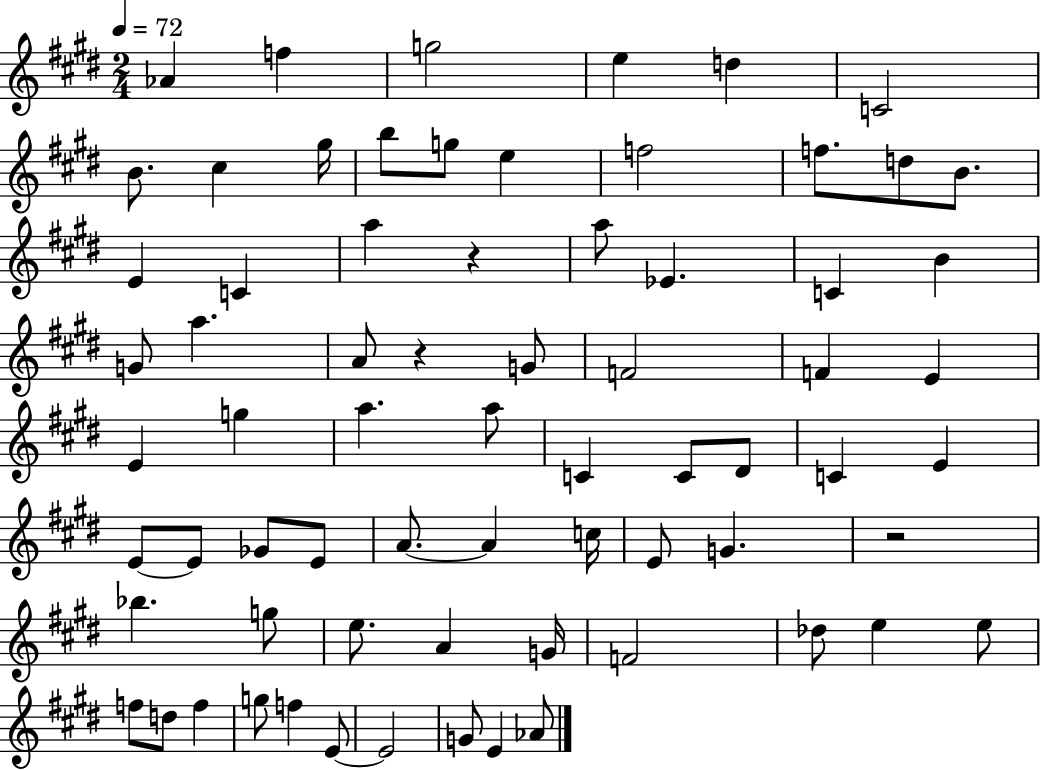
X:1
T:
M:2/4
L:1/8
Q:1/4=72
K:E
_A2 =f2 | =g4 | e2 =d2 | =C4 |
B3/2 c2 g/2 | b =g e2 | =f4 | =f3/2 =d B3/2 |
E2 =C2 | a2 z2 | a _E3 | =C2 B2 |
=G a3 | A z2 =G | =F4 | =F2 E2 |
E2 =g2 | a3 a | =C2 =C D | =C2 E2 |
E- E _G E | A3/2- A2 =c/2 | E =G3 | z4 |
_b3 =g | e3/2 A2 =G/2 | =F4 | _d e2 e |
=f =d =f2 | =g =f2 E- | E4 | =G E2 _A |]